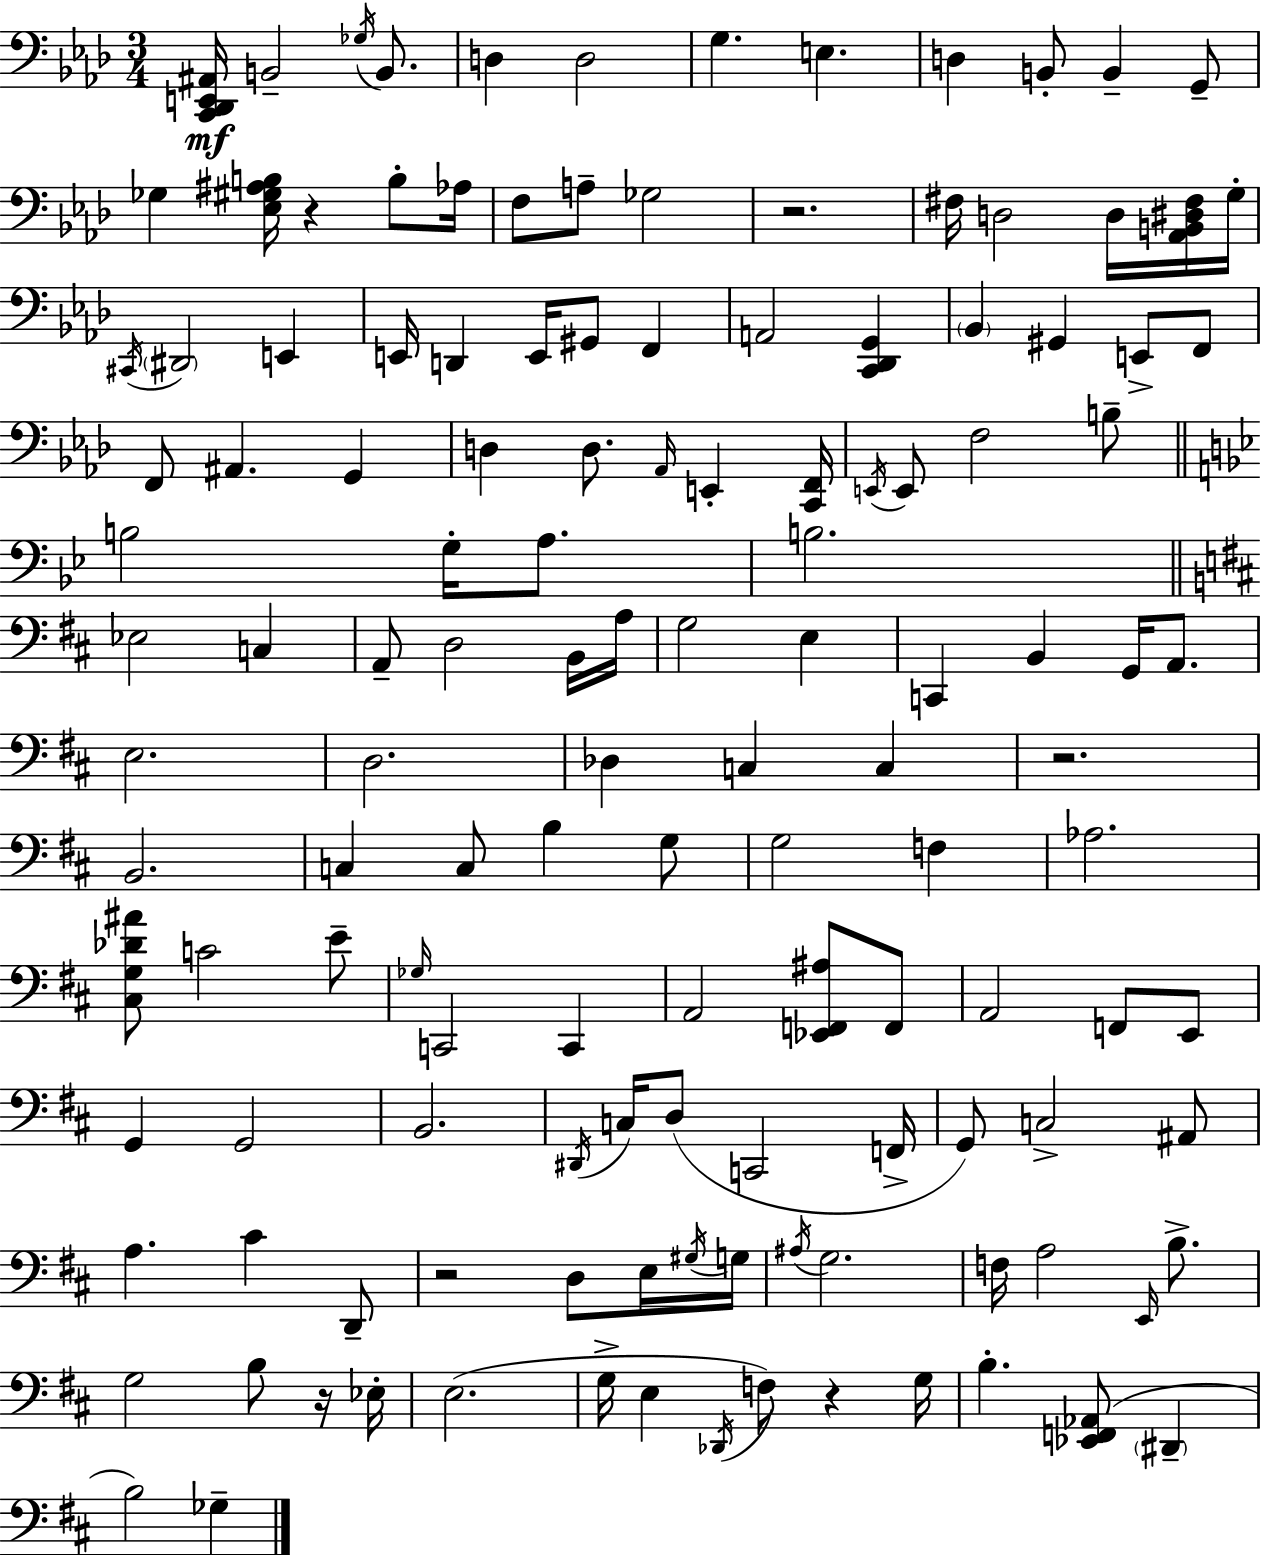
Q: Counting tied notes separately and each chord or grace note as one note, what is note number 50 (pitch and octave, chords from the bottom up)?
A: B3